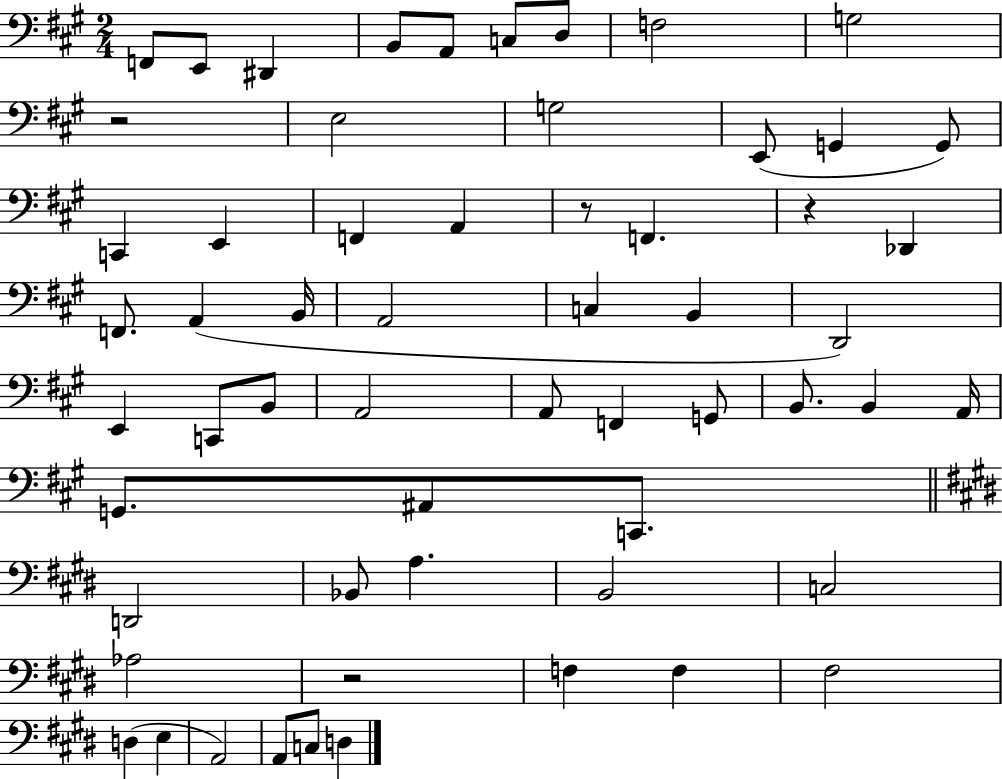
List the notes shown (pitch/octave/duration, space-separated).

F2/e E2/e D#2/q B2/e A2/e C3/e D3/e F3/h G3/h R/h E3/h G3/h E2/e G2/q G2/e C2/q E2/q F2/q A2/q R/e F2/q. R/q Db2/q F2/e. A2/q B2/s A2/h C3/q B2/q D2/h E2/q C2/e B2/e A2/h A2/e F2/q G2/e B2/e. B2/q A2/s G2/e. A#2/e C2/e. D2/h Bb2/e A3/q. B2/h C3/h Ab3/h R/h F3/q F3/q F#3/h D3/q E3/q A2/h A2/e C3/e D3/q